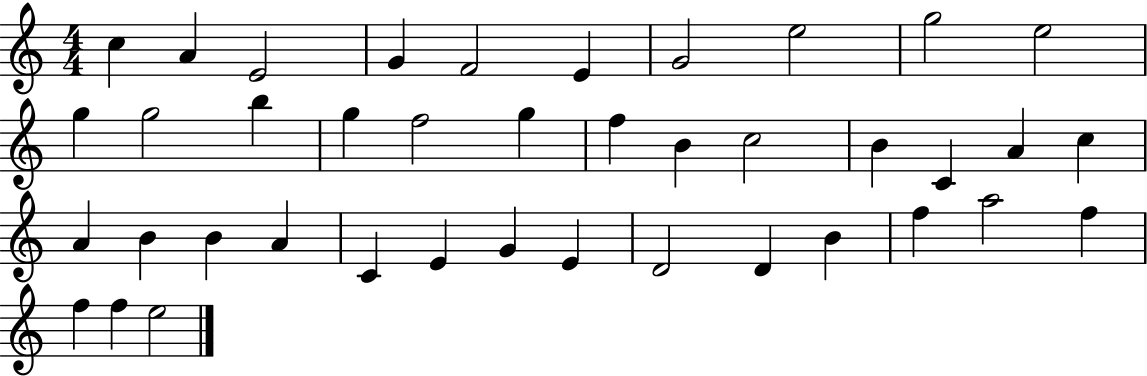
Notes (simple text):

C5/q A4/q E4/h G4/q F4/h E4/q G4/h E5/h G5/h E5/h G5/q G5/h B5/q G5/q F5/h G5/q F5/q B4/q C5/h B4/q C4/q A4/q C5/q A4/q B4/q B4/q A4/q C4/q E4/q G4/q E4/q D4/h D4/q B4/q F5/q A5/h F5/q F5/q F5/q E5/h